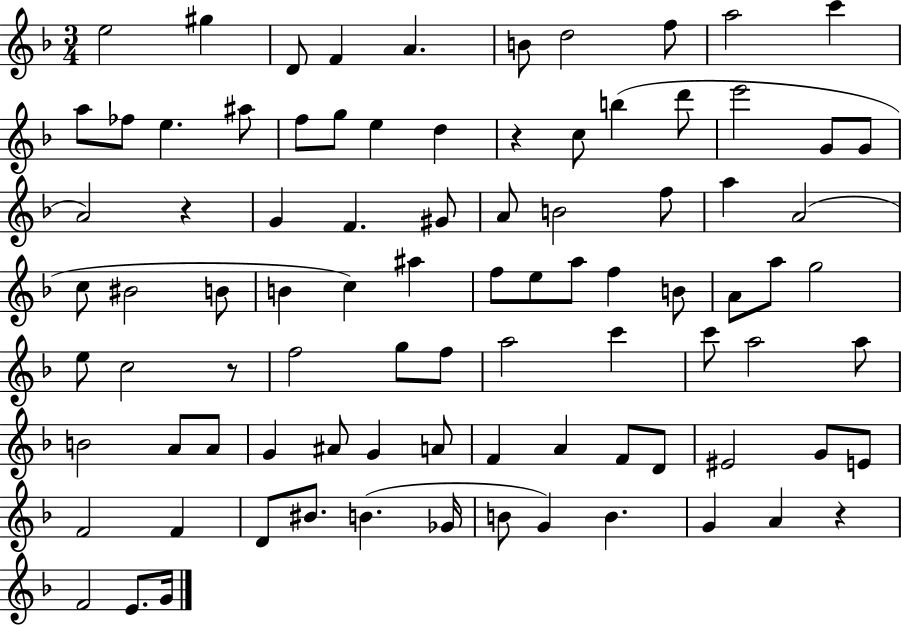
E5/h G#5/q D4/e F4/q A4/q. B4/e D5/h F5/e A5/h C6/q A5/e Fb5/e E5/q. A#5/e F5/e G5/e E5/q D5/q R/q C5/e B5/q D6/e E6/h G4/e G4/e A4/h R/q G4/q F4/q. G#4/e A4/e B4/h F5/e A5/q A4/h C5/e B#4/h B4/e B4/q C5/q A#5/q F5/e E5/e A5/e F5/q B4/e A4/e A5/e G5/h E5/e C5/h R/e F5/h G5/e F5/e A5/h C6/q C6/e A5/h A5/e B4/h A4/e A4/e G4/q A#4/e G4/q A4/e F4/q A4/q F4/e D4/e E#4/h G4/e E4/e F4/h F4/q D4/e B#4/e. B4/q. Gb4/s B4/e G4/q B4/q. G4/q A4/q R/q F4/h E4/e. G4/s